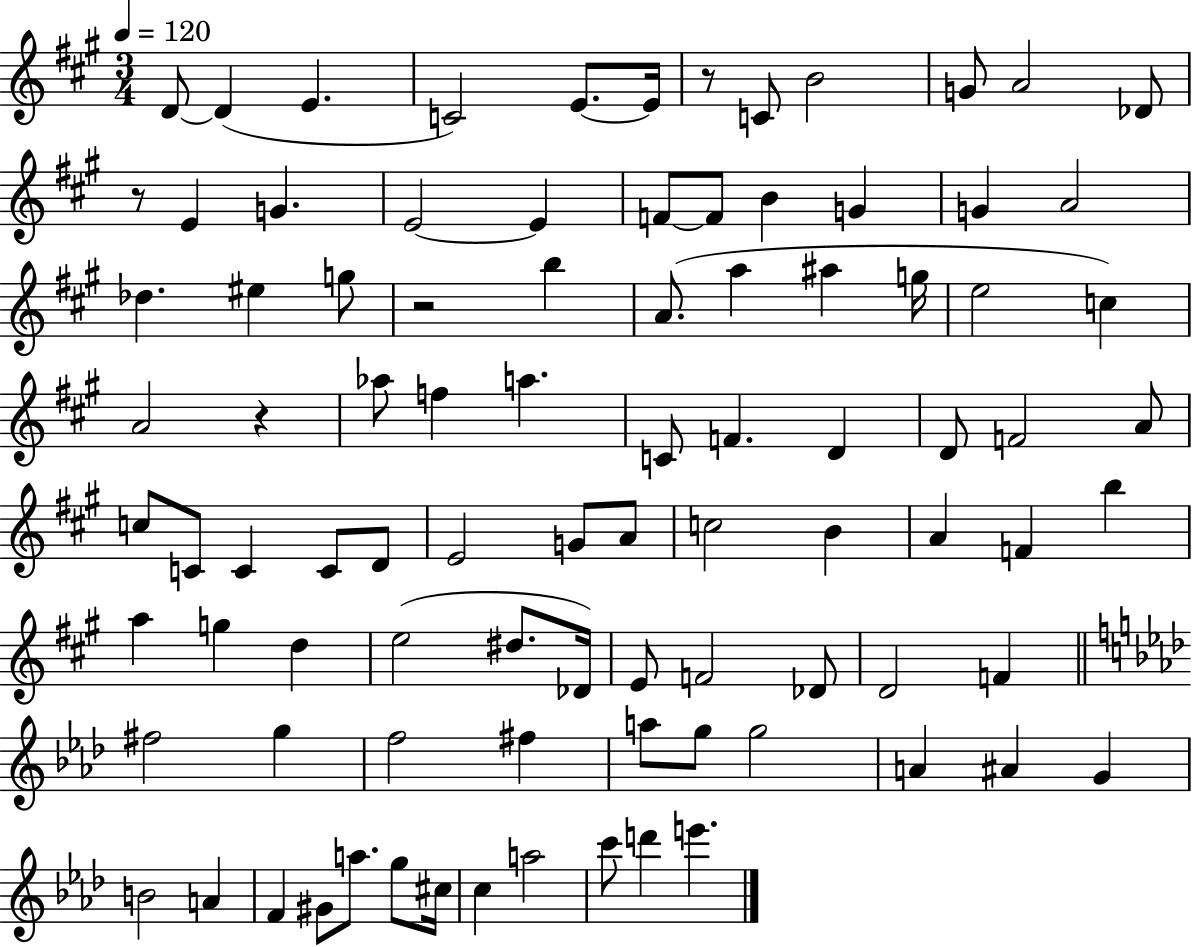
{
  \clef treble
  \numericTimeSignature
  \time 3/4
  \key a \major
  \tempo 4 = 120
  d'8~ d'4( e'4. | c'2) e'8.~ e'16 | r8 c'8 b'2 | g'8 a'2 des'8 | \break r8 e'4 g'4. | e'2~ e'4 | f'8~ f'8 b'4 g'4 | g'4 a'2 | \break des''4. eis''4 g''8 | r2 b''4 | a'8.( a''4 ais''4 g''16 | e''2 c''4) | \break a'2 r4 | aes''8 f''4 a''4. | c'8 f'4. d'4 | d'8 f'2 a'8 | \break c''8 c'8 c'4 c'8 d'8 | e'2 g'8 a'8 | c''2 b'4 | a'4 f'4 b''4 | \break a''4 g''4 d''4 | e''2( dis''8. des'16) | e'8 f'2 des'8 | d'2 f'4 | \break \bar "||" \break \key aes \major fis''2 g''4 | f''2 fis''4 | a''8 g''8 g''2 | a'4 ais'4 g'4 | \break b'2 a'4 | f'4 gis'8 a''8. g''8 cis''16 | c''4 a''2 | c'''8 d'''4 e'''4. | \break \bar "|."
}